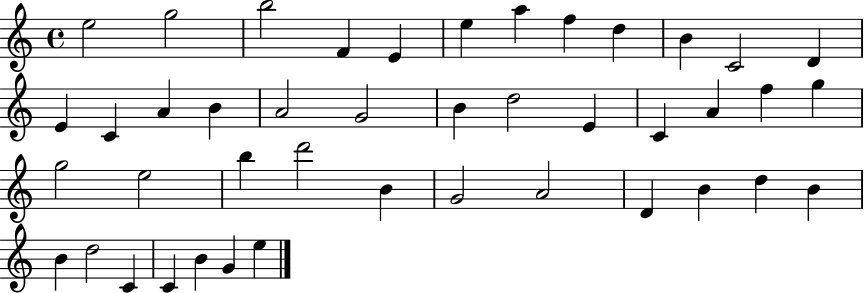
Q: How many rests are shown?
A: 0